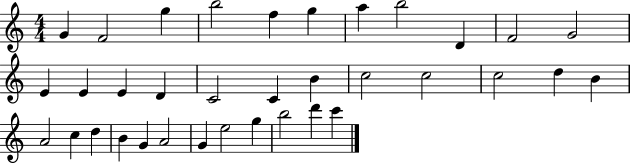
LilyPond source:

{
  \clef treble
  \numericTimeSignature
  \time 4/4
  \key c \major
  g'4 f'2 g''4 | b''2 f''4 g''4 | a''4 b''2 d'4 | f'2 g'2 | \break e'4 e'4 e'4 d'4 | c'2 c'4 b'4 | c''2 c''2 | c''2 d''4 b'4 | \break a'2 c''4 d''4 | b'4 g'4 a'2 | g'4 e''2 g''4 | b''2 d'''4 c'''4 | \break \bar "|."
}